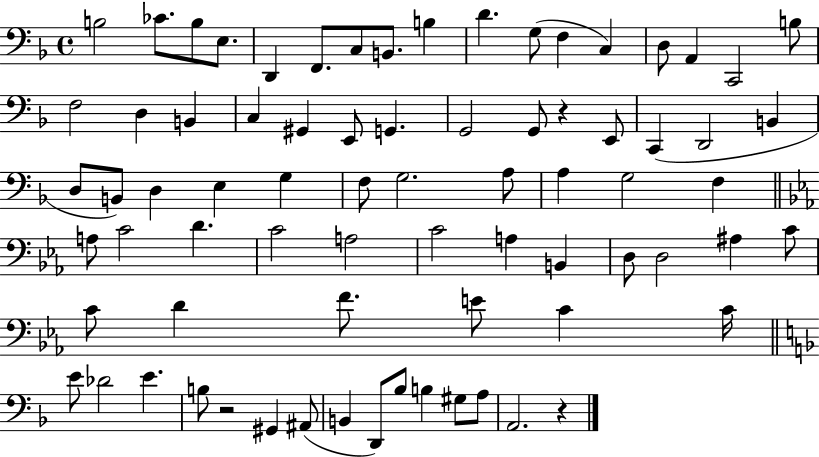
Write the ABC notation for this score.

X:1
T:
M:C
L:1/8
K:F clef=bass
=B,4 _C3/2 =B, E,3/2 | D,,2 F,,3/2 C, =B,,3/2 =B,2 | D3 (G, F,2 C,2) | D, A,,2 C,,4 =B, |
F,4 D,2 =B,,2 | C,2 ^G,,2 E,, =G,,3 | G,,4 G,, z2 E,, | (C,,2 D,,4 =B,,2 |
D, =B,,) D,2 E,2 G,2 | F, G,6 A, | A,2 G,4 F,2 ||
K:Eb clef=bass
=A, C4 D3 | C4 =A,4 | C4 =A,2 =B,,2 | D, D,4 ^A,2 C |
C D2 F3/2 =E C2 C/2 ||
K:Dm clef=bass
E _D4 E3 | =B, z4 ^G,,2 (^A,, | =B,,2 D,,) _B, =B,2 ^G, A, | A,,6 z2 |]